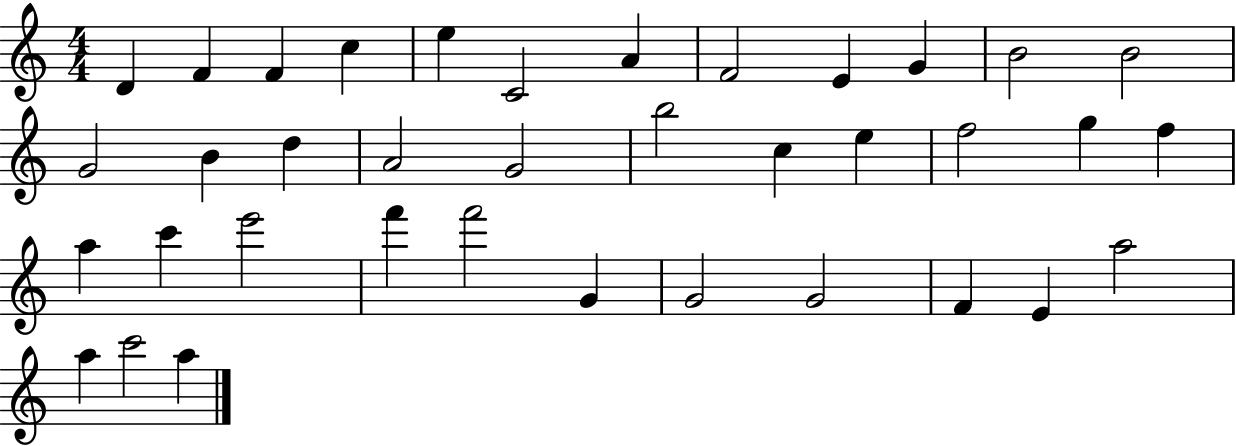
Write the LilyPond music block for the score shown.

{
  \clef treble
  \numericTimeSignature
  \time 4/4
  \key c \major
  d'4 f'4 f'4 c''4 | e''4 c'2 a'4 | f'2 e'4 g'4 | b'2 b'2 | \break g'2 b'4 d''4 | a'2 g'2 | b''2 c''4 e''4 | f''2 g''4 f''4 | \break a''4 c'''4 e'''2 | f'''4 f'''2 g'4 | g'2 g'2 | f'4 e'4 a''2 | \break a''4 c'''2 a''4 | \bar "|."
}